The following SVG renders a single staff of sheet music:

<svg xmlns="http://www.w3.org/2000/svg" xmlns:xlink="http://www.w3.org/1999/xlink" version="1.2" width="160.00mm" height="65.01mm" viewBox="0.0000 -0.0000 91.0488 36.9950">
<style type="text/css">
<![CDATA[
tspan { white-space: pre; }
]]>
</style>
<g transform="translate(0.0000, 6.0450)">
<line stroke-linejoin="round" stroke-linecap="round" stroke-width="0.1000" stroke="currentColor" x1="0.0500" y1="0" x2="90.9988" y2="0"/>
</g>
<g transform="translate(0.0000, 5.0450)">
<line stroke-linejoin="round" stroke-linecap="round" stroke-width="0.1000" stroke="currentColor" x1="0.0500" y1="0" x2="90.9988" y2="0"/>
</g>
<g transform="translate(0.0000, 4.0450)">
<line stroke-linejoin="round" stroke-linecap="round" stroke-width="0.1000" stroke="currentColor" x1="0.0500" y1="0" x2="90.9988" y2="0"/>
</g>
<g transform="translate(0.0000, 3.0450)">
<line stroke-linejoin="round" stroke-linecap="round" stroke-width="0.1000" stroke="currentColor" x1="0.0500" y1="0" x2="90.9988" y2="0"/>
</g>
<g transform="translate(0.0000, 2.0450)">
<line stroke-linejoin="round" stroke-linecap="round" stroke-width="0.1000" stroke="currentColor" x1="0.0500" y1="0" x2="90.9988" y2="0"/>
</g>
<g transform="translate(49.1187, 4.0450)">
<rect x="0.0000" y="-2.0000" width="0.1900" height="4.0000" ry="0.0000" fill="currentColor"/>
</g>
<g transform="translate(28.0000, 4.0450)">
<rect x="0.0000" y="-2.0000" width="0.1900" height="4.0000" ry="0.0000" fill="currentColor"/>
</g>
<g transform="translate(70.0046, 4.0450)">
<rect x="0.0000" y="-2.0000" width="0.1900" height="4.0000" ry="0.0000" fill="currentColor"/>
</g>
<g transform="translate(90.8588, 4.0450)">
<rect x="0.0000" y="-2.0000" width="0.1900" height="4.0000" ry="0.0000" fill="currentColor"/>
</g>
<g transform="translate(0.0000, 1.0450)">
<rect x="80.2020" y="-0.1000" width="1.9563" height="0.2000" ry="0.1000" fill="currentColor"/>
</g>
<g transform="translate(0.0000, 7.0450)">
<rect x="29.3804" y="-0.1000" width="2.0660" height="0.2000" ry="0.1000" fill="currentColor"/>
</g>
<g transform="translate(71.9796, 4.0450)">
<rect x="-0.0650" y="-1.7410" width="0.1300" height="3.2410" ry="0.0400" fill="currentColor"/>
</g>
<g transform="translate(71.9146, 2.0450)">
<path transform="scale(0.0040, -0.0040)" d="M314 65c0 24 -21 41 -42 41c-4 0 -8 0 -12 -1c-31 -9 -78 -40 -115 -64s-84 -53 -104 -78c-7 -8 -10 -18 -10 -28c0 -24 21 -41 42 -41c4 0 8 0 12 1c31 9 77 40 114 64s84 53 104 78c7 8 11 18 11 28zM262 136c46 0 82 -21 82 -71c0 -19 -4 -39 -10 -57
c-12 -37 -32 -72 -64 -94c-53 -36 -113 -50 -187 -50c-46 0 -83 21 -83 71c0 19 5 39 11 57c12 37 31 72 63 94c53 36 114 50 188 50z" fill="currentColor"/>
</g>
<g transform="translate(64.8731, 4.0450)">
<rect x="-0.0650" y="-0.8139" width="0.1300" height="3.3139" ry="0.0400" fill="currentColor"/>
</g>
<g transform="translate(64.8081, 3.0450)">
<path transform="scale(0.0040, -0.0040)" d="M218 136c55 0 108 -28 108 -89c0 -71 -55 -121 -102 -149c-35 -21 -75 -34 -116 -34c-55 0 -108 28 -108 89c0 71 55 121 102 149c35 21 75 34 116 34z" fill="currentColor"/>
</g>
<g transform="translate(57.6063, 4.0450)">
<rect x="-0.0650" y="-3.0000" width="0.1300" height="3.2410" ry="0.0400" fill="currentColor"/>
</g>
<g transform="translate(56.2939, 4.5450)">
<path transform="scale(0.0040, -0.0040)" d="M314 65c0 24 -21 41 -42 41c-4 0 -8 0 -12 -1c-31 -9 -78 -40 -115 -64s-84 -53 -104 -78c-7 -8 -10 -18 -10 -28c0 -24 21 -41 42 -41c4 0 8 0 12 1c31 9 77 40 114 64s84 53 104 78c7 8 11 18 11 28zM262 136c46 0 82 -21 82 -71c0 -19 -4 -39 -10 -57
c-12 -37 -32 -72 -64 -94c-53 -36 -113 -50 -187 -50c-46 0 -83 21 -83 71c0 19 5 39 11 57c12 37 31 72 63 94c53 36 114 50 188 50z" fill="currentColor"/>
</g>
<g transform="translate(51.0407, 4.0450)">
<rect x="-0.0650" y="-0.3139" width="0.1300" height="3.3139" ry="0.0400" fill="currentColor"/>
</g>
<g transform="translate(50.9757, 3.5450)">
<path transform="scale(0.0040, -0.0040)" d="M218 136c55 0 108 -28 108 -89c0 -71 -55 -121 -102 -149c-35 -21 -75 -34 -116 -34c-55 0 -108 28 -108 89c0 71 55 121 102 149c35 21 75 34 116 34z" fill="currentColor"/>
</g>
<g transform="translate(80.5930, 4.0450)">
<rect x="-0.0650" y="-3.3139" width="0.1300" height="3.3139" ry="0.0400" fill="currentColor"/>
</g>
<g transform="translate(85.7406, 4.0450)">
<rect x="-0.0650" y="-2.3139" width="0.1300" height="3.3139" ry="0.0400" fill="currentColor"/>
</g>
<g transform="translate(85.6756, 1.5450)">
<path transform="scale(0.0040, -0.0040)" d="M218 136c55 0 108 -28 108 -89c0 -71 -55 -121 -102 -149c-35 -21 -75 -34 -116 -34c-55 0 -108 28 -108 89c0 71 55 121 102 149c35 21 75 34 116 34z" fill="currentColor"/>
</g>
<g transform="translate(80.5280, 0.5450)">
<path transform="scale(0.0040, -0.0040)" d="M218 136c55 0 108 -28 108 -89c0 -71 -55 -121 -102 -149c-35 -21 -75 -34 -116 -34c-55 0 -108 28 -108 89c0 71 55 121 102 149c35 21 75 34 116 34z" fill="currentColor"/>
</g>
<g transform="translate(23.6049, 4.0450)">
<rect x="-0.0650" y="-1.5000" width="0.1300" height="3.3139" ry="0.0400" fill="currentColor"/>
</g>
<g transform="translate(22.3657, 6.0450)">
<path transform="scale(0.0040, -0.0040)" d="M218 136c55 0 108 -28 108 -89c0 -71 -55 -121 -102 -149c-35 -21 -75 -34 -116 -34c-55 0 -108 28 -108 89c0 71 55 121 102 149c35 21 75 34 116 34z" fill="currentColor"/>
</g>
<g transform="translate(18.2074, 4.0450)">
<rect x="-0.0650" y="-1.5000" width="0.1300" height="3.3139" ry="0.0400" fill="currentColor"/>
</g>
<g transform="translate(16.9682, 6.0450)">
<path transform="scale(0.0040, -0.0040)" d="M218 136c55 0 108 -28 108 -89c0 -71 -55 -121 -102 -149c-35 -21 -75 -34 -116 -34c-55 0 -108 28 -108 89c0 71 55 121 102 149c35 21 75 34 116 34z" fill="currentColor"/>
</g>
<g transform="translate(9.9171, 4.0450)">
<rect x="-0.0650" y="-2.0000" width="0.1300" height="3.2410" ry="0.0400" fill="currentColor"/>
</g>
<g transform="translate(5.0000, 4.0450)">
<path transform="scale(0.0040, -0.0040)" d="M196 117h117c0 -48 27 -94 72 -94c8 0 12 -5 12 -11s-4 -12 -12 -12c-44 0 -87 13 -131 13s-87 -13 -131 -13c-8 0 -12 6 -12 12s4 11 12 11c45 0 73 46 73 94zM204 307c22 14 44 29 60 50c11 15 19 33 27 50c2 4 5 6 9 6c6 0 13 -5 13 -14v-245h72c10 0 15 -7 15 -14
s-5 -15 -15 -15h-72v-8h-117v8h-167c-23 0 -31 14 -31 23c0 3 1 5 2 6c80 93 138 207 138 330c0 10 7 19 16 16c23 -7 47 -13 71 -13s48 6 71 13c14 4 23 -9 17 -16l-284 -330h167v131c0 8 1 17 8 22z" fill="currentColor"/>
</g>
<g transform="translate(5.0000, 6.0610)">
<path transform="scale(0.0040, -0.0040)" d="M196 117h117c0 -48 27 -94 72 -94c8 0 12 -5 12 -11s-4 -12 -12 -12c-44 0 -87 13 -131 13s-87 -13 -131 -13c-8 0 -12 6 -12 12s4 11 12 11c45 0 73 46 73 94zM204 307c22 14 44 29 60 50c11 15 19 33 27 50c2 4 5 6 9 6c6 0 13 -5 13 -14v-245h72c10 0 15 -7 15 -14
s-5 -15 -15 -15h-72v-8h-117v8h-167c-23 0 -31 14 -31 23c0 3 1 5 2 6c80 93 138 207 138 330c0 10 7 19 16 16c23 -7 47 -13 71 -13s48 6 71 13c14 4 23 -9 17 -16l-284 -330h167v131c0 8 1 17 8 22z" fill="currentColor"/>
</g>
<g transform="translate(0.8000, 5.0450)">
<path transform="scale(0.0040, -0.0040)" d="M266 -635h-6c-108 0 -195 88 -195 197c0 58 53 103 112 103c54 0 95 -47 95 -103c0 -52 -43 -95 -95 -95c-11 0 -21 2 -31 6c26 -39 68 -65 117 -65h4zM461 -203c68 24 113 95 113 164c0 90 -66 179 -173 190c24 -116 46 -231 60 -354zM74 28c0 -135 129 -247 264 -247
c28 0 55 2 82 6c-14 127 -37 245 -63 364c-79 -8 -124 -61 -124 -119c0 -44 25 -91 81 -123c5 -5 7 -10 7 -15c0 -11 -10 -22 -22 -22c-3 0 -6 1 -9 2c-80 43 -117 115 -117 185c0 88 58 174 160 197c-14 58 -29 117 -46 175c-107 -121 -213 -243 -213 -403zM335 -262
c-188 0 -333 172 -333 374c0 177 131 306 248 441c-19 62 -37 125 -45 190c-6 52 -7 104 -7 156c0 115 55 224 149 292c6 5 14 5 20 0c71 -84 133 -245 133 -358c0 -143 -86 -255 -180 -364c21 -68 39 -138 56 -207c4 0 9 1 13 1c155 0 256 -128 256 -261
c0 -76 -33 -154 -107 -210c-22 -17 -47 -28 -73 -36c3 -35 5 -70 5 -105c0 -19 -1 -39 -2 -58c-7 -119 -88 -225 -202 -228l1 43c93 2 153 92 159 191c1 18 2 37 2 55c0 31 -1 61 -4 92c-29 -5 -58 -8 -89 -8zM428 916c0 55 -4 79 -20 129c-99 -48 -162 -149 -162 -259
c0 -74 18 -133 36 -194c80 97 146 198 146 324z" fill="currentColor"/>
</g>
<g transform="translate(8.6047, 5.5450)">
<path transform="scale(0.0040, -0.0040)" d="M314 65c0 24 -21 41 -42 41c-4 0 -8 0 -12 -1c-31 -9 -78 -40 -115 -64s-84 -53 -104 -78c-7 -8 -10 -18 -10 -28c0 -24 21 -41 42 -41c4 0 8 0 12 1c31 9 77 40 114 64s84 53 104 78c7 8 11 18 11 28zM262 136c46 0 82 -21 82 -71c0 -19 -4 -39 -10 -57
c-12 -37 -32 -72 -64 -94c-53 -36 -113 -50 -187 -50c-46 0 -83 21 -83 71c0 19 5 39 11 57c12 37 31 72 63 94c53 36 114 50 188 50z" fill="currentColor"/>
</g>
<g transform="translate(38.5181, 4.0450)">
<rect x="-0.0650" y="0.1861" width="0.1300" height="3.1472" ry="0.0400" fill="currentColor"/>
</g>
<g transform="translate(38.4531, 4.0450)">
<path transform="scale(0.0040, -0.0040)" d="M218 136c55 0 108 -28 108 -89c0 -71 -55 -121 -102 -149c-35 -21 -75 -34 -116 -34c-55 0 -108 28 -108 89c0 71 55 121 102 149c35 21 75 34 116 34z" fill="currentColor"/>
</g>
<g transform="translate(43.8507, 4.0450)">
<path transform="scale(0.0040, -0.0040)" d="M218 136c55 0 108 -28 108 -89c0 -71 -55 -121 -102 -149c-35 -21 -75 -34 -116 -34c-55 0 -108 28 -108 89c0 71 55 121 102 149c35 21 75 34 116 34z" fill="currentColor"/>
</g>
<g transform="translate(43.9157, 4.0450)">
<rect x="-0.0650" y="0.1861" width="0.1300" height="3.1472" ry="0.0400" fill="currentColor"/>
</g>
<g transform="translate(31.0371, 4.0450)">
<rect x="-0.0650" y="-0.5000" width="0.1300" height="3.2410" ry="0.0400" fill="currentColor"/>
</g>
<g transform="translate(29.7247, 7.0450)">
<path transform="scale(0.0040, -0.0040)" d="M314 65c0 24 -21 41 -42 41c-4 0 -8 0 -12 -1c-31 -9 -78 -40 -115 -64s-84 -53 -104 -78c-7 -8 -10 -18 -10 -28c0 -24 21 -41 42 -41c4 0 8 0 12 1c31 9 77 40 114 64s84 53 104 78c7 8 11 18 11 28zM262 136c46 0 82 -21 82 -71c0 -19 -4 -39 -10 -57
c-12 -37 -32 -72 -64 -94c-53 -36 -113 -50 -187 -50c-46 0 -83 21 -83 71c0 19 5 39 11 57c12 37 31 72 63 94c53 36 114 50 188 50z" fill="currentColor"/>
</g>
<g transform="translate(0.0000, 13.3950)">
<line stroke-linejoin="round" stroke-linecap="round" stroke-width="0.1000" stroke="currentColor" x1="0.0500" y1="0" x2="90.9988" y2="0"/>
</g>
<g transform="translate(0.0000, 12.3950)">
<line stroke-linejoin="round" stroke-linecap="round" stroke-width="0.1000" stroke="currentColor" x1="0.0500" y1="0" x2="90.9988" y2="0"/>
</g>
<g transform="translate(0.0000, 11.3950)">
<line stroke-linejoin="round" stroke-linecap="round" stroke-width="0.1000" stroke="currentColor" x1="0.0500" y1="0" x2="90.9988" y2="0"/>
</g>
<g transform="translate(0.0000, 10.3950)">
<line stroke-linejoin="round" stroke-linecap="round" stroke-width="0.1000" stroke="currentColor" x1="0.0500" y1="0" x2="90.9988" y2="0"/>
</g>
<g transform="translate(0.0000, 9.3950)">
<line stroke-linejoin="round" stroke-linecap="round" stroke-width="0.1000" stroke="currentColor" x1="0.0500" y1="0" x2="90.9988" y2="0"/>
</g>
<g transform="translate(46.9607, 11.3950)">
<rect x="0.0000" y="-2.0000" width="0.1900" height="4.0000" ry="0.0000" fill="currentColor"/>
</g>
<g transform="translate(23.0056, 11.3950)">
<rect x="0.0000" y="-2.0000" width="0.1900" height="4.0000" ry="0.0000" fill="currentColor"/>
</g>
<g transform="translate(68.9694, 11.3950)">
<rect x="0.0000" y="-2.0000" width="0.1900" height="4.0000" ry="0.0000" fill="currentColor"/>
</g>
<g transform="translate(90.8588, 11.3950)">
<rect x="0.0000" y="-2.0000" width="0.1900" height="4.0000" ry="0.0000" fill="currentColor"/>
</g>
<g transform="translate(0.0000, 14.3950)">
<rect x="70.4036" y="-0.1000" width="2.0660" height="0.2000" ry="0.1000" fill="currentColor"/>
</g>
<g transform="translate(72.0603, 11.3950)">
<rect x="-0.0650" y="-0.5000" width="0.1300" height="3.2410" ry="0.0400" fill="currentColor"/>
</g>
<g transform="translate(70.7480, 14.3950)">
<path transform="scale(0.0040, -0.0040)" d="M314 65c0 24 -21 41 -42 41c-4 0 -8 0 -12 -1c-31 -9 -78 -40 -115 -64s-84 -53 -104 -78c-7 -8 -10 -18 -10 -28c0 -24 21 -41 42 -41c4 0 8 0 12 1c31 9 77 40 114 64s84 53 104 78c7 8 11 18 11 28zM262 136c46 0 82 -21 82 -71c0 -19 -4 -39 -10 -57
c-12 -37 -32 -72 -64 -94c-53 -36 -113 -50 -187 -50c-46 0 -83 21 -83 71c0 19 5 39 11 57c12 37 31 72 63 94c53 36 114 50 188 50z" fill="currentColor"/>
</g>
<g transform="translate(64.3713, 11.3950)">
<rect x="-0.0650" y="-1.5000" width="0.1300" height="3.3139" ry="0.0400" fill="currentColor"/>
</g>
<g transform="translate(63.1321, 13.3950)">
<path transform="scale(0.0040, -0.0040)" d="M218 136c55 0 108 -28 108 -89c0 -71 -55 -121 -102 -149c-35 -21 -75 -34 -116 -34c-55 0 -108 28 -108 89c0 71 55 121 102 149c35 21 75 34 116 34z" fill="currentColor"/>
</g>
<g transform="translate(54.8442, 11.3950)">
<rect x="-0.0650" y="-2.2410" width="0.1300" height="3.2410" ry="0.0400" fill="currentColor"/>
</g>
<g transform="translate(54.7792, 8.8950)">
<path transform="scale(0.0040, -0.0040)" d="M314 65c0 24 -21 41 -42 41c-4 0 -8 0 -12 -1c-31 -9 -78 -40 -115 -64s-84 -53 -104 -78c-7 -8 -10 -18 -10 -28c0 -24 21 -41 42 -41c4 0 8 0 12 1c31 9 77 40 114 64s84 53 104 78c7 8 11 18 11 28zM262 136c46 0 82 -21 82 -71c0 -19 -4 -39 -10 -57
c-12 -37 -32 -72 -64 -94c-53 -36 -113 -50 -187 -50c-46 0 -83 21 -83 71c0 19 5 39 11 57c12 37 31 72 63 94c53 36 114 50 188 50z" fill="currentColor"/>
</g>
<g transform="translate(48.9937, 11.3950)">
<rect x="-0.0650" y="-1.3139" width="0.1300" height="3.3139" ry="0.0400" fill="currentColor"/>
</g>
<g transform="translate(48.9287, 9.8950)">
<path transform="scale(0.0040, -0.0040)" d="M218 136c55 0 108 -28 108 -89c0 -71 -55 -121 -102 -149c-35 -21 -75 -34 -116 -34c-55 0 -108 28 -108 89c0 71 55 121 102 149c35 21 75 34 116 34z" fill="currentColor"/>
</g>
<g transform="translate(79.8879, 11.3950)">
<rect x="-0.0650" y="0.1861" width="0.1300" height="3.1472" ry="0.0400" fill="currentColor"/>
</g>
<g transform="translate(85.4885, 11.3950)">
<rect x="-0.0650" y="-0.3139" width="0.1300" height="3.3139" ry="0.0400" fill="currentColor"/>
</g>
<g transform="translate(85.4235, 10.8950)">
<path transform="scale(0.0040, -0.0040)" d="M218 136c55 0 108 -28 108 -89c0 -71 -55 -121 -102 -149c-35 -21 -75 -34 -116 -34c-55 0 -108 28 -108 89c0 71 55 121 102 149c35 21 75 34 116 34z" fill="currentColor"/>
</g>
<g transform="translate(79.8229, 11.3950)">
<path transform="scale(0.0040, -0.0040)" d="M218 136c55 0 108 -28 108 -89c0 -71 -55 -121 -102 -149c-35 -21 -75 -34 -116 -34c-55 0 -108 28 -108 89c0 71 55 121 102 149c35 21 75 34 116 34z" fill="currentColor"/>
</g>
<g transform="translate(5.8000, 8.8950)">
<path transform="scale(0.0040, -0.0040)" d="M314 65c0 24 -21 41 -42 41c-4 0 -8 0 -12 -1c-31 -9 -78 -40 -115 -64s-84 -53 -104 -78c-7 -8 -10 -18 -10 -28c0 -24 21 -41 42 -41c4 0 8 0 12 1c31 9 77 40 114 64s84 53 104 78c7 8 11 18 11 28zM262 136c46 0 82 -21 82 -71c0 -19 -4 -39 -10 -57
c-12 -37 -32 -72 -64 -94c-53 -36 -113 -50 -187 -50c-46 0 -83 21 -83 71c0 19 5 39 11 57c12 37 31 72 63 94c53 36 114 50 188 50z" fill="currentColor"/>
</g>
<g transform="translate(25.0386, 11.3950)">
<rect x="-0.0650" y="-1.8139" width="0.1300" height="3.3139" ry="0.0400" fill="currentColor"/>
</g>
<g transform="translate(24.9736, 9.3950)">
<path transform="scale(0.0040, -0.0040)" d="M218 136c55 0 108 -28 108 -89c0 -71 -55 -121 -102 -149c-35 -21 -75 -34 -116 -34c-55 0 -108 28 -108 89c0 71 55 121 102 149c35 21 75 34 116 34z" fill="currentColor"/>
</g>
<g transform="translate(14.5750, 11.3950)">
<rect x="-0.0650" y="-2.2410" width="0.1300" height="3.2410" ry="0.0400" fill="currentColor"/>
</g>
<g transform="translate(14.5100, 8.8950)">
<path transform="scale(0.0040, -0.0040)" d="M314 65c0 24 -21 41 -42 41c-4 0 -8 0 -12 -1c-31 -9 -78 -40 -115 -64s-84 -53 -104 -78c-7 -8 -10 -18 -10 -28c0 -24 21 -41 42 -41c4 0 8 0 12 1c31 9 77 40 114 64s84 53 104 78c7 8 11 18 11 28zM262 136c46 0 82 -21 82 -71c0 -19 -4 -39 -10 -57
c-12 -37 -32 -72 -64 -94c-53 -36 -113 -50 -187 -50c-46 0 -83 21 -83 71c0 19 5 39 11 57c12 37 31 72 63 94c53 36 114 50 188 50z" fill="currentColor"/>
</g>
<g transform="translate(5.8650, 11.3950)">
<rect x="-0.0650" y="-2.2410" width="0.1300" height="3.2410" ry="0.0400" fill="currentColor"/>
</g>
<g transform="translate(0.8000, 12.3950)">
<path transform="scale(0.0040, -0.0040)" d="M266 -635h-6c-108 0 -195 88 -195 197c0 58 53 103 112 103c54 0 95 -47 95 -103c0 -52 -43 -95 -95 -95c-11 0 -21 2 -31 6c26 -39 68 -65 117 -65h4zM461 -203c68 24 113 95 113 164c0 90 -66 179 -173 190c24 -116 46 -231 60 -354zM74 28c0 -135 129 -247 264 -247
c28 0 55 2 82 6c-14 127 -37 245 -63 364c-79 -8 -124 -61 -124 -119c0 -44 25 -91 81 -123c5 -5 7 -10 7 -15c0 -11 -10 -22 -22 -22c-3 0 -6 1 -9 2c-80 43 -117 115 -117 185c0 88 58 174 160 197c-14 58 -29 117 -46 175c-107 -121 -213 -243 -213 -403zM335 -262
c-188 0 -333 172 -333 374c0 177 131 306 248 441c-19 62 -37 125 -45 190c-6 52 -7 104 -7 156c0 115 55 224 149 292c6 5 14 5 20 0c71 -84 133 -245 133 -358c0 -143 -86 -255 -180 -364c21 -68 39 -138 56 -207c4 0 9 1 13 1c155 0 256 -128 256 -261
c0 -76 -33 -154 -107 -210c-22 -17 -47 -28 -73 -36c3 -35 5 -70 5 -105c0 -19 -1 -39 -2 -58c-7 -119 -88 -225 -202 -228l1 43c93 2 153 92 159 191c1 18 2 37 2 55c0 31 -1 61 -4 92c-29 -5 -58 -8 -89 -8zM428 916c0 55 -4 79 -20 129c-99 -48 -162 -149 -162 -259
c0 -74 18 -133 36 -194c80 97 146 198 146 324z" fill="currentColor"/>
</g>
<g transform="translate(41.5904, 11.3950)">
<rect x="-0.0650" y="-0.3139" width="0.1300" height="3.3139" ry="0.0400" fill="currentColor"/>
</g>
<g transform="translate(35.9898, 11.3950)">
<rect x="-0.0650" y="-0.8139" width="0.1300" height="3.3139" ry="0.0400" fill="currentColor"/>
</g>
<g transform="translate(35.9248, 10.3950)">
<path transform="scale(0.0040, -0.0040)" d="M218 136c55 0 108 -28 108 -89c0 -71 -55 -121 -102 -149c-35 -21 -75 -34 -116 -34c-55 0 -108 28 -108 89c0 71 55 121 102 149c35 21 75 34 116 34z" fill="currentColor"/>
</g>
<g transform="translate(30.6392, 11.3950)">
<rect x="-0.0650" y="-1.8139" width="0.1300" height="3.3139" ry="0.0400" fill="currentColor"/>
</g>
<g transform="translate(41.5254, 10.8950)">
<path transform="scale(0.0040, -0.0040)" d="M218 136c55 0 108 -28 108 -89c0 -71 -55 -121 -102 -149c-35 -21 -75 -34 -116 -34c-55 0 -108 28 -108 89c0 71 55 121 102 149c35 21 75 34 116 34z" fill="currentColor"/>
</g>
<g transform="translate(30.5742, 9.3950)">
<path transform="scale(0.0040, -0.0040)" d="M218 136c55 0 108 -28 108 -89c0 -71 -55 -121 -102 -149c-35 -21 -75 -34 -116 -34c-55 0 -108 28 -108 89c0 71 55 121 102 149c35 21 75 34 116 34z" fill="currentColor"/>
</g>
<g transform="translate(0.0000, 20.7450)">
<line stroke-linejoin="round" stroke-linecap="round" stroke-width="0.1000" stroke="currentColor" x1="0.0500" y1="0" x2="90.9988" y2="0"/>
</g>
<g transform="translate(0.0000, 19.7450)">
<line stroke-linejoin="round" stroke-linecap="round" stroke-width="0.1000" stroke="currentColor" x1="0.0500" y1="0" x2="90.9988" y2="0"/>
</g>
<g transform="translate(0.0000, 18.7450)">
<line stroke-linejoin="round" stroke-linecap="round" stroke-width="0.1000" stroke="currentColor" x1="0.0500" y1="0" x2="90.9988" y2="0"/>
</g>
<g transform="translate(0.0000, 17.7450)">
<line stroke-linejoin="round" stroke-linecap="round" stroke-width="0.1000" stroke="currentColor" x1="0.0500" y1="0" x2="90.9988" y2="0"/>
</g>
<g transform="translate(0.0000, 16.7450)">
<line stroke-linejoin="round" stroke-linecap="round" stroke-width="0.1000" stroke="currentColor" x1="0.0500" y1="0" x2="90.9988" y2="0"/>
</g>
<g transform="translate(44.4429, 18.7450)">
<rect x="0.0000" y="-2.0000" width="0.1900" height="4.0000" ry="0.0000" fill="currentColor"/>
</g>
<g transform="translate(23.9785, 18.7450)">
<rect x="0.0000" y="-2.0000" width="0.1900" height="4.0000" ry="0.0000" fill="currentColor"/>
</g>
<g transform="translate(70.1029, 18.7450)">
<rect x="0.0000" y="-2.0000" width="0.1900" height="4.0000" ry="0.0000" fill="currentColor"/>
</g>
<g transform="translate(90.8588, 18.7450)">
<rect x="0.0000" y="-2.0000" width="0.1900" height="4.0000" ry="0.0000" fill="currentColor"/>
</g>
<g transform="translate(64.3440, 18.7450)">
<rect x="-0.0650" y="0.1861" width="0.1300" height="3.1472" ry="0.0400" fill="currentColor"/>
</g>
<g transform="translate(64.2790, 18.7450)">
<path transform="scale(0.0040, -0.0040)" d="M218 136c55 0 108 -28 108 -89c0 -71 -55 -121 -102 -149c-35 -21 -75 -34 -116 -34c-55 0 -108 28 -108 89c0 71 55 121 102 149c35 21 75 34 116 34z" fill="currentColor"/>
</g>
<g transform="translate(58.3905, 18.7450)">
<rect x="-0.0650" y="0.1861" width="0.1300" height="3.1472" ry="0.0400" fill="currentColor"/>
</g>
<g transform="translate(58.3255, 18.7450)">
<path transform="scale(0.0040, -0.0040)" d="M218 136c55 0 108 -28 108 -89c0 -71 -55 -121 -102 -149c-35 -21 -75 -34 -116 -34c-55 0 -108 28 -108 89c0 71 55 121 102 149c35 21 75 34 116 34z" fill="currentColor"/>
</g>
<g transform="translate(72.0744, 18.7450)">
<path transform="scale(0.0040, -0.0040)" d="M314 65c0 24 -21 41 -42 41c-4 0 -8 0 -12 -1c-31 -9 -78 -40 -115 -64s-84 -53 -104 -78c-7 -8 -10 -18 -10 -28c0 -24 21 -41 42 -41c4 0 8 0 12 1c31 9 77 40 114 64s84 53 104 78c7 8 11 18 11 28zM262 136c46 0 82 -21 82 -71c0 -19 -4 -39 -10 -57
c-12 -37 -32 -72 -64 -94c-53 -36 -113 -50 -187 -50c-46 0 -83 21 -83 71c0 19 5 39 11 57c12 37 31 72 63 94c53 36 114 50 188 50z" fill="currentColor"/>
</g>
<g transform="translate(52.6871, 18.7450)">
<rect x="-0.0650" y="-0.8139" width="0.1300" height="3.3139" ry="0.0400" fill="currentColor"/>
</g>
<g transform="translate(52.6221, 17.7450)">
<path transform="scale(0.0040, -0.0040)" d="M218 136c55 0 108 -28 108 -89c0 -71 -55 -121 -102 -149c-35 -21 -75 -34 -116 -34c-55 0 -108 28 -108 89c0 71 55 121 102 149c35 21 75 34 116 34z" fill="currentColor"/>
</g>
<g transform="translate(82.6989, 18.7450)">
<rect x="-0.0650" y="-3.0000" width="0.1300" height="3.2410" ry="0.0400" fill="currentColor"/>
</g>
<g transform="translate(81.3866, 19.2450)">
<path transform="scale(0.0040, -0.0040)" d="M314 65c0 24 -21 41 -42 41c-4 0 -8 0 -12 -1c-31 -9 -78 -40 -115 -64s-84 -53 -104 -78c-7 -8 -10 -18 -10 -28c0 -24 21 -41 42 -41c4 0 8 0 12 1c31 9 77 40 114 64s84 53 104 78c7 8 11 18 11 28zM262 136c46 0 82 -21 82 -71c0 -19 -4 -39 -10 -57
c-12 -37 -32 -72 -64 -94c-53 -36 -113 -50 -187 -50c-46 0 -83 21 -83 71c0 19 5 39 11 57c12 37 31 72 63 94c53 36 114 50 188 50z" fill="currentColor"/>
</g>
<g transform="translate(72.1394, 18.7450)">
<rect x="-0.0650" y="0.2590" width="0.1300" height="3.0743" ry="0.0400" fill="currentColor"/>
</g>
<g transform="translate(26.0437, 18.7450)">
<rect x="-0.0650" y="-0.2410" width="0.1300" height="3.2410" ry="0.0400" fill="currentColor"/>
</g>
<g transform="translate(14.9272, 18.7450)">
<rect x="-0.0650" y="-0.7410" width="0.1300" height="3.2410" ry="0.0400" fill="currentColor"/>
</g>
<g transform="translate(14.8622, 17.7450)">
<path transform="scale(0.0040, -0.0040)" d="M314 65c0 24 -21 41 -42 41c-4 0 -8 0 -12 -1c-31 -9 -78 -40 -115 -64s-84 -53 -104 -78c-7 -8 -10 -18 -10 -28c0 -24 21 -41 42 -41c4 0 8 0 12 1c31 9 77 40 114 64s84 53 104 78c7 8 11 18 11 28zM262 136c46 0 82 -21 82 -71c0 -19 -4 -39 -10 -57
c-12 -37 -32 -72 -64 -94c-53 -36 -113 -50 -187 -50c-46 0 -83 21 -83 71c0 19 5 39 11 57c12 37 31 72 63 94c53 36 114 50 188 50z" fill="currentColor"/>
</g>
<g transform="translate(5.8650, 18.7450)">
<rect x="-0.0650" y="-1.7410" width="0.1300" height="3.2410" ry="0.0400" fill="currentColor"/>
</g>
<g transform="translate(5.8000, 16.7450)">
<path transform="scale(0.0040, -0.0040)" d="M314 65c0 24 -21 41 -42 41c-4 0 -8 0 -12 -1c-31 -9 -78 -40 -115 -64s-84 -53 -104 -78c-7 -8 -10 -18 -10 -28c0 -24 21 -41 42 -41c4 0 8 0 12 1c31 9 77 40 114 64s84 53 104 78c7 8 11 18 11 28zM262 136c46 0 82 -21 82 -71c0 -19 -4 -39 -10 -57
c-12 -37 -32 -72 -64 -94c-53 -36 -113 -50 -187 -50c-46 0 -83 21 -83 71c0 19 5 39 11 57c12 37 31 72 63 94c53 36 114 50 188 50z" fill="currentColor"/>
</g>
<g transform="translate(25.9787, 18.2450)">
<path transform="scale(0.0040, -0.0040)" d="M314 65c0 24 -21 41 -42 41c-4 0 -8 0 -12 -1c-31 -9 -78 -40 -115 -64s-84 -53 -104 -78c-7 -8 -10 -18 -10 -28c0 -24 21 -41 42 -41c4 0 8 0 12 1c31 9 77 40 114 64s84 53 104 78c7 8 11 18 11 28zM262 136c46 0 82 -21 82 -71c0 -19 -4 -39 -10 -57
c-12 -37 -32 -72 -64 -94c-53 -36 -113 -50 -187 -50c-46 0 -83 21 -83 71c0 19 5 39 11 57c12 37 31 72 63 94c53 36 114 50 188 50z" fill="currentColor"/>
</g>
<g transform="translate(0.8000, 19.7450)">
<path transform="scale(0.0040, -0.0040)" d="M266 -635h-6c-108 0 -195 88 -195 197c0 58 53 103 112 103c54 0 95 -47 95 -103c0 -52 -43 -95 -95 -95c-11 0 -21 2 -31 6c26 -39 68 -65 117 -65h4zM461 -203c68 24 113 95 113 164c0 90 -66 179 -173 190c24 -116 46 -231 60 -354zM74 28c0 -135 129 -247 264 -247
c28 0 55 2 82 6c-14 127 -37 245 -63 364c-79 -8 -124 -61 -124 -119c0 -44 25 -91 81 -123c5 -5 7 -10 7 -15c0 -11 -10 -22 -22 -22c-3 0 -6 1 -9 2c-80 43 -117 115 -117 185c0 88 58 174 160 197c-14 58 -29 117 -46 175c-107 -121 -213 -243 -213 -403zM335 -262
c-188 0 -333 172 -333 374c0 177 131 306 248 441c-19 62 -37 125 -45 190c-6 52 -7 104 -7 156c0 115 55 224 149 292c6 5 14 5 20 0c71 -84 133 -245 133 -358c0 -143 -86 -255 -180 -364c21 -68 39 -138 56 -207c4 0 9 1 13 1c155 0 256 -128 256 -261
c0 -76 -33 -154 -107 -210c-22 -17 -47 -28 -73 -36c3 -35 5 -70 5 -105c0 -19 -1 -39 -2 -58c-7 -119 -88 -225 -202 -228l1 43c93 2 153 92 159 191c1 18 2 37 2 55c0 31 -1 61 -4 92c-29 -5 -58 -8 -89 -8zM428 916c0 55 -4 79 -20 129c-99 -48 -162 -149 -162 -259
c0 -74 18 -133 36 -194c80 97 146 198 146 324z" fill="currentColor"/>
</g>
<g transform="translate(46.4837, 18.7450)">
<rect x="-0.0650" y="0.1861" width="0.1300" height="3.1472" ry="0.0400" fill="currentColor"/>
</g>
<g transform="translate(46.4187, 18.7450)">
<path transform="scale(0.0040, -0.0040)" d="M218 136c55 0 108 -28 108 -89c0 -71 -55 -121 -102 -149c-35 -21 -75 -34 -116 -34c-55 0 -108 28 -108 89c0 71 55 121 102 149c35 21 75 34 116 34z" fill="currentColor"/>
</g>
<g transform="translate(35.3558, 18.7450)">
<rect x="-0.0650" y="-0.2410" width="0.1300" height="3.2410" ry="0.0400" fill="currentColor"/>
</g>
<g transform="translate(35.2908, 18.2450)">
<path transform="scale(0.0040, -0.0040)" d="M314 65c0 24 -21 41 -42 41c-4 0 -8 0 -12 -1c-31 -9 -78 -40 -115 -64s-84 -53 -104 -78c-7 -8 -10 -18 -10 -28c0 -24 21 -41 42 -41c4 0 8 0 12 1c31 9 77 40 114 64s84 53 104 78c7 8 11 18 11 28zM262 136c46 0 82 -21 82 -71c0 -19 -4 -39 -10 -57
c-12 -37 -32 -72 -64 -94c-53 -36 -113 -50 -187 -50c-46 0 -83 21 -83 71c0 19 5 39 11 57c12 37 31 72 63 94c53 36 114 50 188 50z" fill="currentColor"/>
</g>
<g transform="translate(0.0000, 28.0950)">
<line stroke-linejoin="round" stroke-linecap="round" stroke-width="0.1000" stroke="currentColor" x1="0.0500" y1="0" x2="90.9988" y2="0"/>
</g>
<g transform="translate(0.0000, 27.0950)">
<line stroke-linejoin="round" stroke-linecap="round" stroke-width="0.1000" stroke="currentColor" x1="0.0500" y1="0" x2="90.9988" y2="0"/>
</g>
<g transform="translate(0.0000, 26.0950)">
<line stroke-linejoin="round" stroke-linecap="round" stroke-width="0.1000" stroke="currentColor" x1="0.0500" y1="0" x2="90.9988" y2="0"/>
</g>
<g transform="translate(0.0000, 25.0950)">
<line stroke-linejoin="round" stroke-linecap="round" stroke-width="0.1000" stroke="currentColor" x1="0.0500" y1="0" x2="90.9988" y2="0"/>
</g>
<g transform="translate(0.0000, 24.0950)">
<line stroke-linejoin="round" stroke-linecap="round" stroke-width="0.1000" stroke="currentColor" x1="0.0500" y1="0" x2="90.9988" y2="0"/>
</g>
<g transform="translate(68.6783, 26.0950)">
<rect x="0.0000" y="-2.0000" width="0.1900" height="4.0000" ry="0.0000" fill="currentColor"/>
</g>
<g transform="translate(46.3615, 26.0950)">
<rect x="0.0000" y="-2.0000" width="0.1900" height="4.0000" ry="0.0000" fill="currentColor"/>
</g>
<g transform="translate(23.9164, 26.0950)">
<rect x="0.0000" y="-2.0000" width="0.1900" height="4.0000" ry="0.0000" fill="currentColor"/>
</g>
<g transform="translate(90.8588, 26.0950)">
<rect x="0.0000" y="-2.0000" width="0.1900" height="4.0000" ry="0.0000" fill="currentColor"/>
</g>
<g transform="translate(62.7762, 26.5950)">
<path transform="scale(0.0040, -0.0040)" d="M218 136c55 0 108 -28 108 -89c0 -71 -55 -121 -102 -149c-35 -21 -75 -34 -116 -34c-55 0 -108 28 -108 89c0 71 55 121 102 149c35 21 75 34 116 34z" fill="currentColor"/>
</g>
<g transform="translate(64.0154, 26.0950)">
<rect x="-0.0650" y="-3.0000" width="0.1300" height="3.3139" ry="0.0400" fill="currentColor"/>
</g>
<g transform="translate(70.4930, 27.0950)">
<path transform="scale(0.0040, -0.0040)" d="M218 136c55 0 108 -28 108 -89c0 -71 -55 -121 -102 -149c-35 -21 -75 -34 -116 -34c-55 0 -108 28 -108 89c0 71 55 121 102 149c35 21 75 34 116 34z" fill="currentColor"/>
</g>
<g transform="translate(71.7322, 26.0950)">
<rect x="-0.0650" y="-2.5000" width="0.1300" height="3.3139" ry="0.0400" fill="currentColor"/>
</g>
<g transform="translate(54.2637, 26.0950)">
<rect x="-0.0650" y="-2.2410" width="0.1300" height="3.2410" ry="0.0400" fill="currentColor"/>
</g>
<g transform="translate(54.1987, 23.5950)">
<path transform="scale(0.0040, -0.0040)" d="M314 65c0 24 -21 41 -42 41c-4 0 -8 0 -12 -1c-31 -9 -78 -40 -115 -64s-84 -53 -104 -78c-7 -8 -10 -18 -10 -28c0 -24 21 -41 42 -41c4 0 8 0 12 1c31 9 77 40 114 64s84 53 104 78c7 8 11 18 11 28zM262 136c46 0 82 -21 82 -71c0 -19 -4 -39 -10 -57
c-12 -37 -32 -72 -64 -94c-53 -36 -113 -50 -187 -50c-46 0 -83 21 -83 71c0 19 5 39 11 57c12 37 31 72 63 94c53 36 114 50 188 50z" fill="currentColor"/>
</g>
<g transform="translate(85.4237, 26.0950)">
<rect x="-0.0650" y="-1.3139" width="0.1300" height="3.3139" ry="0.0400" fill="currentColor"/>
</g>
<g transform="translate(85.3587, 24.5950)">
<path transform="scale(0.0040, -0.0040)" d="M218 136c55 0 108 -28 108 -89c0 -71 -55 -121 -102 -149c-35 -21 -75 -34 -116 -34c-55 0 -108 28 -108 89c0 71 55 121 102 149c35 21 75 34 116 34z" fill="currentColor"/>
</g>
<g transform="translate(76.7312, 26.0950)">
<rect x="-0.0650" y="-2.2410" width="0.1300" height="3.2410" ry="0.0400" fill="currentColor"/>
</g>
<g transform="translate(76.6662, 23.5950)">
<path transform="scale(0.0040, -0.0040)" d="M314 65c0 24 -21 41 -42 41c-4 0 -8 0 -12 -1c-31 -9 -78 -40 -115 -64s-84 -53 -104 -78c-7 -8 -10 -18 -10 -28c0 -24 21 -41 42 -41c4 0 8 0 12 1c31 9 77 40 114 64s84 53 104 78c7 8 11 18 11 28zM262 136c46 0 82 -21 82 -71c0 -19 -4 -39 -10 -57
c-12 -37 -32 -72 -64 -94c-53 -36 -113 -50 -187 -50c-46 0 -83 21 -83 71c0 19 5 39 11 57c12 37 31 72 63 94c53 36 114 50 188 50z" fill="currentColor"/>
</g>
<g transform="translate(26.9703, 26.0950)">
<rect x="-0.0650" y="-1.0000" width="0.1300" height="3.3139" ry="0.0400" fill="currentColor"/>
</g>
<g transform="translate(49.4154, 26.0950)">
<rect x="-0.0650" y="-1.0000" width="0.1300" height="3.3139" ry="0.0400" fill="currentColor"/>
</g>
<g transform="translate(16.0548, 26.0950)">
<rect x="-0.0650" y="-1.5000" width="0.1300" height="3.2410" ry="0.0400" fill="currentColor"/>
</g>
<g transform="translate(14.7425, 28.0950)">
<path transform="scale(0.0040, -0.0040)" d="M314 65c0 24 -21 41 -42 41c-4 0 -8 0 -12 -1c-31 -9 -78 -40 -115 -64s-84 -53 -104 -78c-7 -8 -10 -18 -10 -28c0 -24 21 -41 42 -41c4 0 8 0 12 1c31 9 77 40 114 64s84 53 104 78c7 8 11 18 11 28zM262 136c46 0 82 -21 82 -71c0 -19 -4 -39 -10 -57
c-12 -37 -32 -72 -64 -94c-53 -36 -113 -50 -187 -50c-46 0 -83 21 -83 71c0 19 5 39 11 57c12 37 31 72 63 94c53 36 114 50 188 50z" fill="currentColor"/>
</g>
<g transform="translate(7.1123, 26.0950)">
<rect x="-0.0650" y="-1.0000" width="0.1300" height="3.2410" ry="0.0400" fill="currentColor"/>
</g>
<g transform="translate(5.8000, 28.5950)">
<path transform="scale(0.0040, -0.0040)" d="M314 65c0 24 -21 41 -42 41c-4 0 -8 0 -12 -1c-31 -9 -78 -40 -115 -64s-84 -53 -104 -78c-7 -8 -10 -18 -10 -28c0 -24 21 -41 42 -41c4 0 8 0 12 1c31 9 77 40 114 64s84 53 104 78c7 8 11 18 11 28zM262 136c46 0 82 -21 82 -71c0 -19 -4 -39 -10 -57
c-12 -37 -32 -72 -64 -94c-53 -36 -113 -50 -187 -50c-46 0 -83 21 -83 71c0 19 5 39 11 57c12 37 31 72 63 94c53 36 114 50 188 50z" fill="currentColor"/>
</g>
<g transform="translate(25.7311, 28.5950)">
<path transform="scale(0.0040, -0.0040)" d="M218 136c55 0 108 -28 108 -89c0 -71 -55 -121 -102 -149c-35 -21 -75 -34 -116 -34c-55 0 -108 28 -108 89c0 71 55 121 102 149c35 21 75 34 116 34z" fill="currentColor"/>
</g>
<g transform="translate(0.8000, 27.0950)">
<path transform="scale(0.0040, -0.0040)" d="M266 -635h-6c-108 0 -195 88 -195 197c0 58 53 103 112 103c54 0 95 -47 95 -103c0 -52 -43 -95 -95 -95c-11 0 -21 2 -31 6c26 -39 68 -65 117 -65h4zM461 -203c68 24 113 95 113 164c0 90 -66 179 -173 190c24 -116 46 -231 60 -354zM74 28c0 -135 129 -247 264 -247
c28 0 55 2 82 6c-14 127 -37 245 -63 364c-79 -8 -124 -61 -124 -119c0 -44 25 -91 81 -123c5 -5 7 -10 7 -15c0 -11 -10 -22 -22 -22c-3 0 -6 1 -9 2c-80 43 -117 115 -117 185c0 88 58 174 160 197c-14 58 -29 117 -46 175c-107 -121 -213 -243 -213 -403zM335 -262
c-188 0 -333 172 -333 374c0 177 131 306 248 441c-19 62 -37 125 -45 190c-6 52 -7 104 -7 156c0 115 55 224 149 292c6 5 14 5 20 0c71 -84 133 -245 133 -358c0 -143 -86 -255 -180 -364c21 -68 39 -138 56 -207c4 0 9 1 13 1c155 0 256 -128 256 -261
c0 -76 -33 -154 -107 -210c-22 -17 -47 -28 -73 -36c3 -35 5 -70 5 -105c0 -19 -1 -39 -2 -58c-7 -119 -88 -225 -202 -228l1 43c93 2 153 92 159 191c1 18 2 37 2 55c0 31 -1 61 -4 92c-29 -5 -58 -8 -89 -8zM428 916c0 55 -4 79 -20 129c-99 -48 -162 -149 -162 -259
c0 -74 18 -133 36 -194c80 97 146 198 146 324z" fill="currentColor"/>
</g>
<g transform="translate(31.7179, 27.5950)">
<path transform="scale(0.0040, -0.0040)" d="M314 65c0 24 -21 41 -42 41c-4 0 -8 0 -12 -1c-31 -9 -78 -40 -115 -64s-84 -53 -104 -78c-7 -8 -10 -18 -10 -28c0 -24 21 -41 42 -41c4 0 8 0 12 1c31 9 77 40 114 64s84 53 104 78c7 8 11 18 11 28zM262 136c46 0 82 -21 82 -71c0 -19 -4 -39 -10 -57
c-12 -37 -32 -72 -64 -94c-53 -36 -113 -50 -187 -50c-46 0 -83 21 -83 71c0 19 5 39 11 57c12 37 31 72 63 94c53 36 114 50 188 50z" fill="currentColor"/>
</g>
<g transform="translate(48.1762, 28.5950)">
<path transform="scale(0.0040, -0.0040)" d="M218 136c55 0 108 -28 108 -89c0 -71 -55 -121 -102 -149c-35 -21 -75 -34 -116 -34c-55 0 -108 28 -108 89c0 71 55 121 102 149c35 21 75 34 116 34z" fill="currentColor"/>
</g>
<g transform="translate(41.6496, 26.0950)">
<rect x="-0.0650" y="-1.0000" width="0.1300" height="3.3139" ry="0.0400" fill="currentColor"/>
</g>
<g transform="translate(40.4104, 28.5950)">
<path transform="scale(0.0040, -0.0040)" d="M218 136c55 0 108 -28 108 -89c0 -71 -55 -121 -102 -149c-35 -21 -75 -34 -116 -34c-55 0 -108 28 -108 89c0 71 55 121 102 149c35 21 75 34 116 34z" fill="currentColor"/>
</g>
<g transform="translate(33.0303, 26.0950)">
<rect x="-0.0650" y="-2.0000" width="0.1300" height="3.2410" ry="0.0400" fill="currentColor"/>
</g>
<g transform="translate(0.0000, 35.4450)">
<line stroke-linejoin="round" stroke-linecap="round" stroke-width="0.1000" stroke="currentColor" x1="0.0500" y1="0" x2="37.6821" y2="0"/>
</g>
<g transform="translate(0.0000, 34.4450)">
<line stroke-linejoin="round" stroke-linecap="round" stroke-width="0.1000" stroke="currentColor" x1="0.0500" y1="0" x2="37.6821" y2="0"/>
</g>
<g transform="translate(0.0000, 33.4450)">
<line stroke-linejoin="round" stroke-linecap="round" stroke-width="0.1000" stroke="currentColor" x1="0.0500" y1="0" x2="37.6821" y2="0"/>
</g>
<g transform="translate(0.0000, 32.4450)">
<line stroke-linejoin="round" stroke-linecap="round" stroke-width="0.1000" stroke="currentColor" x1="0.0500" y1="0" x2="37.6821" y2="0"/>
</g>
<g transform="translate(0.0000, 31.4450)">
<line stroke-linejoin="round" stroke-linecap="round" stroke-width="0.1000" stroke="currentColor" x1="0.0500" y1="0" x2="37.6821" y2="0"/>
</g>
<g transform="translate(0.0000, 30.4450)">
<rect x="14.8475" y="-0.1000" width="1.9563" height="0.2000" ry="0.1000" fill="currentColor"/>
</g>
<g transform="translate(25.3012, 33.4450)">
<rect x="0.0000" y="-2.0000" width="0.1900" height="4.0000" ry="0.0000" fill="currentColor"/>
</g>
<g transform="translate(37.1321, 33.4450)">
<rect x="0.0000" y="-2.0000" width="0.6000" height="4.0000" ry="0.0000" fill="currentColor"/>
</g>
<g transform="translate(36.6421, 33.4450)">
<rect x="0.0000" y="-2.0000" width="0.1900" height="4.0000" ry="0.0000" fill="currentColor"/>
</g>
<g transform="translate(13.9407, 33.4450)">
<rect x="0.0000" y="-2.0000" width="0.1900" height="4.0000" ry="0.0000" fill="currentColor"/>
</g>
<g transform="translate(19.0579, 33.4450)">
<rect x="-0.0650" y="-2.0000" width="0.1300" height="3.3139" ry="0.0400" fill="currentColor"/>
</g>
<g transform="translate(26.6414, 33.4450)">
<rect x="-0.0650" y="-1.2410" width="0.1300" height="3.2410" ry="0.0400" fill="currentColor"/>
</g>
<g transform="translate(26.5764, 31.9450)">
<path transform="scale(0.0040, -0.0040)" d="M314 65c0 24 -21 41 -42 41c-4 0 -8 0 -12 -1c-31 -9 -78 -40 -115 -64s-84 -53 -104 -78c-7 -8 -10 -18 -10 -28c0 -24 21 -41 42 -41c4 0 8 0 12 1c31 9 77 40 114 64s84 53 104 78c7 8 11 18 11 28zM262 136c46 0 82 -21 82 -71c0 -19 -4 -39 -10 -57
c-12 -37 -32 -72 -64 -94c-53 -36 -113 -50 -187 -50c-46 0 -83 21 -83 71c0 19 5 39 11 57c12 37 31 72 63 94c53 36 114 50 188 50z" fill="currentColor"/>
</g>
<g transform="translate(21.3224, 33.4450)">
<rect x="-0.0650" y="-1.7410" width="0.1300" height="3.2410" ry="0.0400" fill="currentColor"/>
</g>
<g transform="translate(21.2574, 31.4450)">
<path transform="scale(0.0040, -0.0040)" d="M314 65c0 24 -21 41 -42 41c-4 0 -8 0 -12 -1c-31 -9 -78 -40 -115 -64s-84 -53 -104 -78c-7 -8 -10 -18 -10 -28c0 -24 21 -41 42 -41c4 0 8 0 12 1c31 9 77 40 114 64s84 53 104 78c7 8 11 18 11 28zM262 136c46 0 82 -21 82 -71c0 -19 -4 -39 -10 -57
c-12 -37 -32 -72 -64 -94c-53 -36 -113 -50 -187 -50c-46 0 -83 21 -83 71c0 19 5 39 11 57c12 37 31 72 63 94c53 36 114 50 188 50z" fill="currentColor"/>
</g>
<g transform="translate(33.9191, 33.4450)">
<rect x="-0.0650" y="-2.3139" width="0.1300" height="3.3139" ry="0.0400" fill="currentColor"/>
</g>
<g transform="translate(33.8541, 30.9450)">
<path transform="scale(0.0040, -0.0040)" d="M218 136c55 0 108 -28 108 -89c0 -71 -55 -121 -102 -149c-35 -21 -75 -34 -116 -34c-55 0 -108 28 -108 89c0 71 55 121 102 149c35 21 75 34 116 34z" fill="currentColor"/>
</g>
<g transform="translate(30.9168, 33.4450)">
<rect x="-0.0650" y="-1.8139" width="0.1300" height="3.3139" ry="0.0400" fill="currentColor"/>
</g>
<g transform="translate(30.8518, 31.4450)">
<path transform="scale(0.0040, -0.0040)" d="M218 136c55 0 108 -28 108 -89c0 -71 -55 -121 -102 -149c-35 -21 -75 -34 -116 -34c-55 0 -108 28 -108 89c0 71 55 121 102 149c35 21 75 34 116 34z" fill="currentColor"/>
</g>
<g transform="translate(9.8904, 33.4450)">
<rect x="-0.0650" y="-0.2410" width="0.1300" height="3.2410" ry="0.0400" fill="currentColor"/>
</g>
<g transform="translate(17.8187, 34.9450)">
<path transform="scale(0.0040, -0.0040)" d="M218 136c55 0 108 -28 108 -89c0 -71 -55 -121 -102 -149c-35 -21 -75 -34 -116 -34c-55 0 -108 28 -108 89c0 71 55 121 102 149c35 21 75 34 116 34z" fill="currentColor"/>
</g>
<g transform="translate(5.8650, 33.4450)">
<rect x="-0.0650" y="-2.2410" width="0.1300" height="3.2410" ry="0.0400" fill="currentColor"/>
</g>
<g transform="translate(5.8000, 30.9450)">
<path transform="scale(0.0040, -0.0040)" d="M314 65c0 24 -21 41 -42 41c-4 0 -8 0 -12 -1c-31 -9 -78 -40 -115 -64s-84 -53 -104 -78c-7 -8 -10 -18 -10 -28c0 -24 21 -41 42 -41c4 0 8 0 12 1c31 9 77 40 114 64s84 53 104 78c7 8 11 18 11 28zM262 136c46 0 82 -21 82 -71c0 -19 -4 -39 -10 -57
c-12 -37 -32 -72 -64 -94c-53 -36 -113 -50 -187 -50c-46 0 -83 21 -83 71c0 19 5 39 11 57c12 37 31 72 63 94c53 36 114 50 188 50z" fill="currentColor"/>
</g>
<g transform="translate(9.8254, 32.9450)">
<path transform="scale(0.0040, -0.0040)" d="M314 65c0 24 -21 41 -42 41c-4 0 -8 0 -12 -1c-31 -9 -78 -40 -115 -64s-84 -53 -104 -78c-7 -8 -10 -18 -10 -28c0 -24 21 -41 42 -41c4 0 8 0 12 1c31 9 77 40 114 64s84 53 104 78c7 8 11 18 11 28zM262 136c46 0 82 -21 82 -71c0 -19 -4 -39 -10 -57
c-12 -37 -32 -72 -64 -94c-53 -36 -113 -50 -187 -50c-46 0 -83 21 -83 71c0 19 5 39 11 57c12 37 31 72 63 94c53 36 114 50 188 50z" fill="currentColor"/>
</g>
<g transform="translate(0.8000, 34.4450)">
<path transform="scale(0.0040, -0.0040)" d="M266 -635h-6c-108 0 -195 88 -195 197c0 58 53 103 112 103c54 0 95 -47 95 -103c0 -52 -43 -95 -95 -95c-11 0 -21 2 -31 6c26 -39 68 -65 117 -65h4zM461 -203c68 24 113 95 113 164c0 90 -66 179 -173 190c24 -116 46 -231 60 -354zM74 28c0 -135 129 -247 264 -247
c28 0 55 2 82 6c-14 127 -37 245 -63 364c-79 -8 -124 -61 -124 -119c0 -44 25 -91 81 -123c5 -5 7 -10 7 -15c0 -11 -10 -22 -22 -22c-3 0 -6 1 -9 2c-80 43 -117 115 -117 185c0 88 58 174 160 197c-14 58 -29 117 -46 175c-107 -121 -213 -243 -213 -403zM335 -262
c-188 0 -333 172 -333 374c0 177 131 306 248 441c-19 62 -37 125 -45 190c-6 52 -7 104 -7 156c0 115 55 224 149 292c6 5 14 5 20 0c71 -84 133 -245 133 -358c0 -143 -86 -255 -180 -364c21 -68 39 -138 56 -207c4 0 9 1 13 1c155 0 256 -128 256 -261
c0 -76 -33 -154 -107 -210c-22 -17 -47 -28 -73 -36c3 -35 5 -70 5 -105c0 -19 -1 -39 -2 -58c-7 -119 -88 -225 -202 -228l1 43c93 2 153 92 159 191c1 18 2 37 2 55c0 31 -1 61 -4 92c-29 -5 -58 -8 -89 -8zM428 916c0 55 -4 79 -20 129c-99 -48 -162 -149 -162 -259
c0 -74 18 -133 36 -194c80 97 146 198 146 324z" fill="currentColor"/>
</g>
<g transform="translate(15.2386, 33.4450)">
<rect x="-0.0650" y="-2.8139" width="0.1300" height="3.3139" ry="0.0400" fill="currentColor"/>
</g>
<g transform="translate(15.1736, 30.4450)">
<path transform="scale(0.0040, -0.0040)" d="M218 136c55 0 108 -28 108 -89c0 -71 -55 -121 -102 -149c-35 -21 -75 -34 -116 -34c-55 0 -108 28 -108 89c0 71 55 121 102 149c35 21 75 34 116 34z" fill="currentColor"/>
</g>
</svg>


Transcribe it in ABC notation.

X:1
T:
M:4/4
L:1/8
K:C
F4 E2 E2 | C4 B2 B2 | c2 A4 d2 | f4 b2 g2 |
g4 g4 | f2 f2 d2 c2 | e2 g4 E2 | C4 B2 c2 |
f4 d4 | c4 c4 | B2 d2 B2 B2 | B4 A4 |
D4 E4 | D2 F4 D2 | D2 g4 A2 | G2 g4 e2 |
g4 c4 | a2 F2 f4 | e4 f2 g2 |]